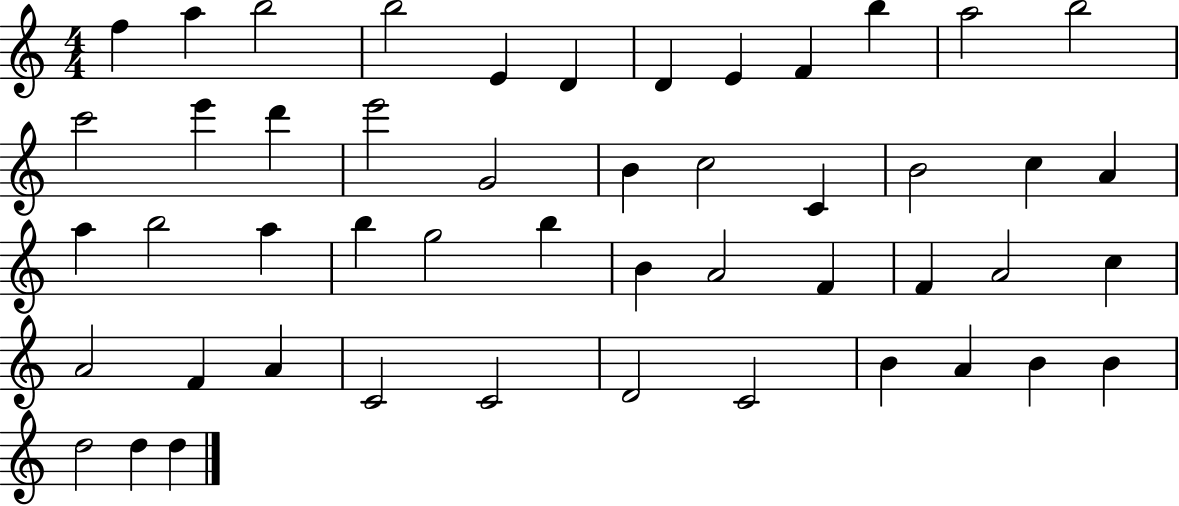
X:1
T:
M:4/4
L:1/8
K:C
f2 a2 b4 | b4 E2 D2 | D2 E2 F2 b2 | a4 b4 |
c'4 e'2 d'2 | e'4 G4 | B2 c4 C2 | B4 c2 A2 |
a2 b4 a2 | b2 g4 b2 | B2 A4 F2 | F2 A4 c2 |
A4 F2 A2 | C4 C4 | D4 C4 | B2 A2 B2 B2 |
d4 d2 d2 |]